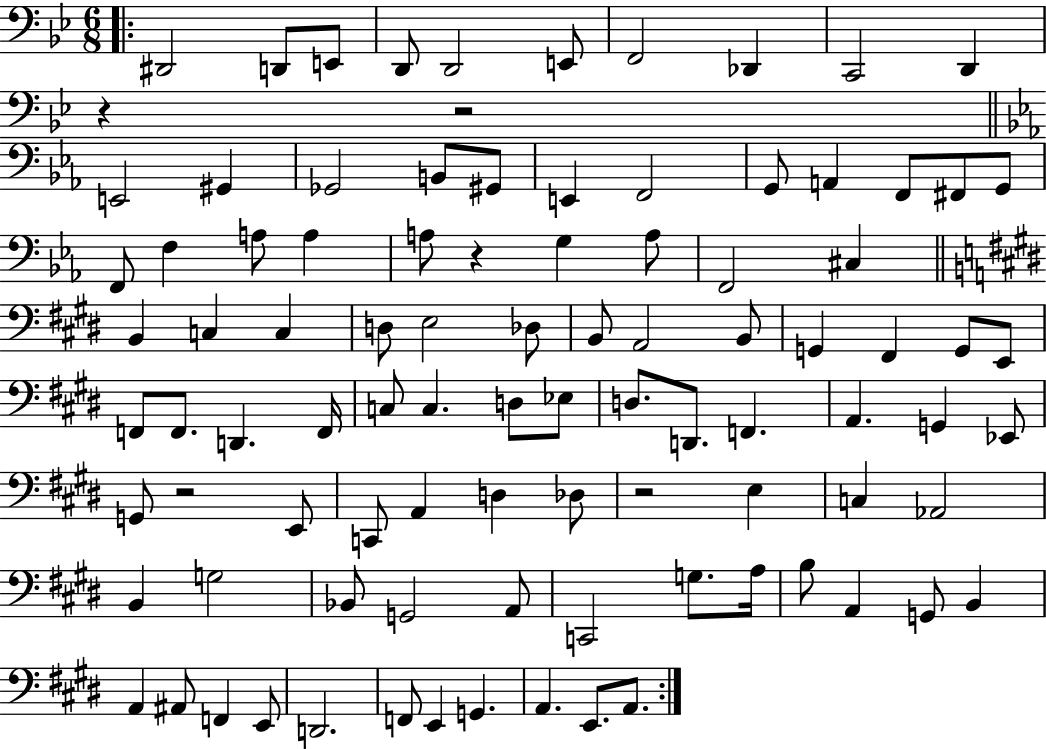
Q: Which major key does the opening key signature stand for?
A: Bb major